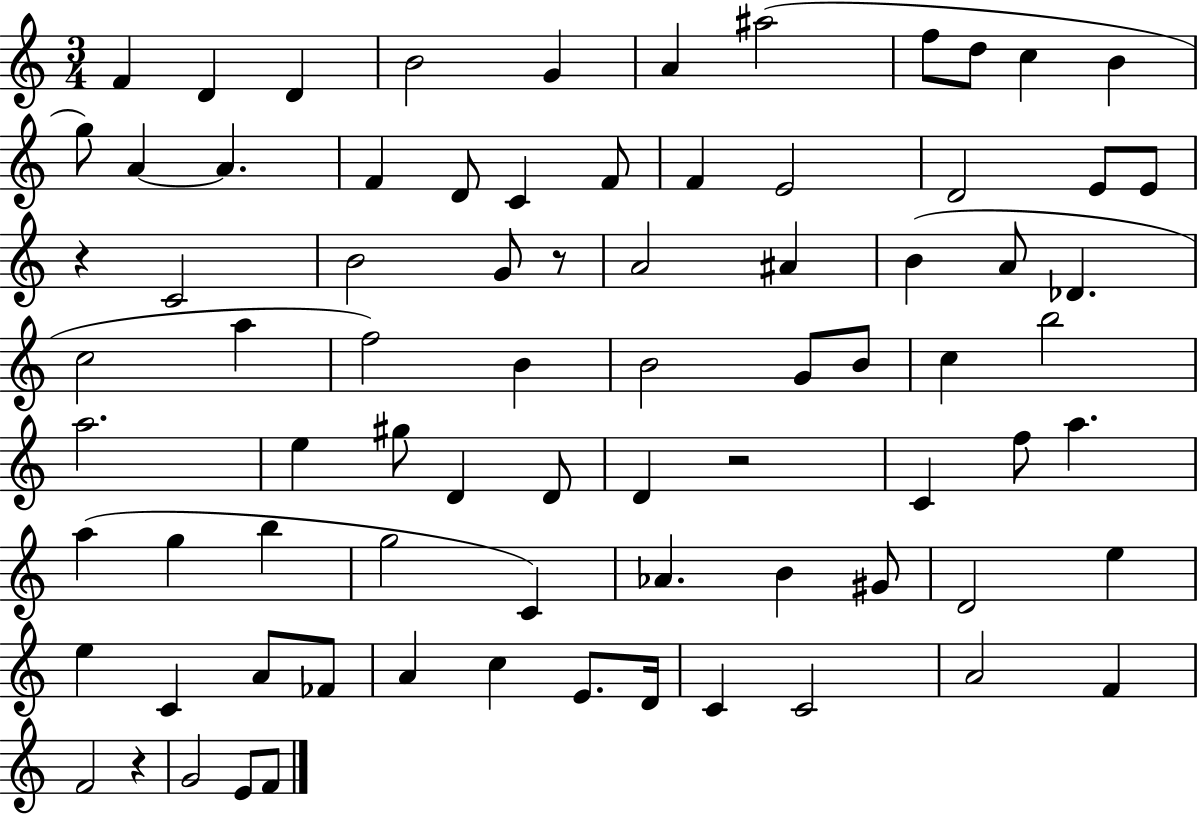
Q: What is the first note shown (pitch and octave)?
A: F4